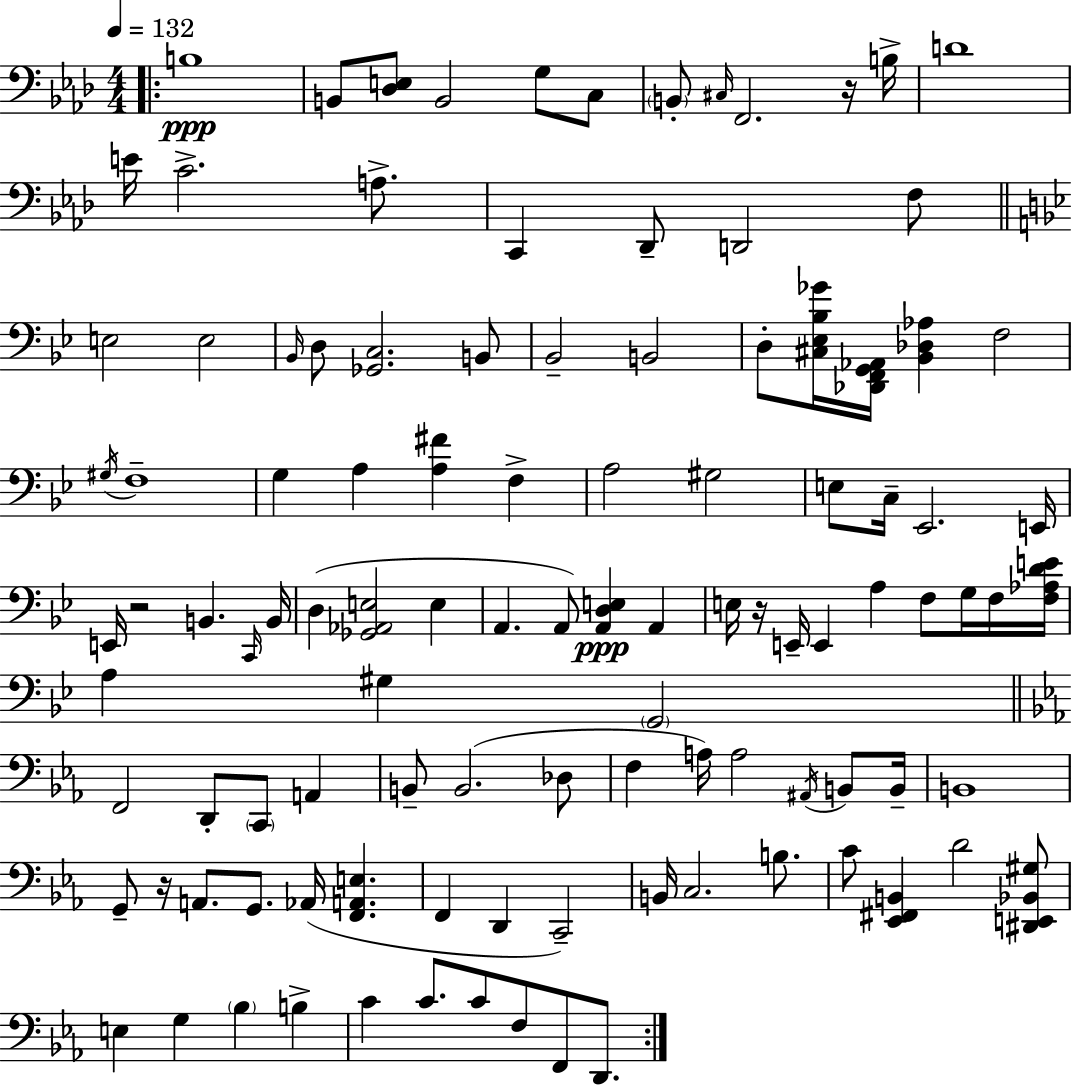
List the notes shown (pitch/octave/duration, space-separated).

B3/w B2/e [Db3,E3]/e B2/h G3/e C3/e B2/e {C#3/s} F2/h. R/s B3/s D4/w E4/s C4/h. A3/e. C2/q Db2/e D2/h F3/e E3/h E3/h {Bb2/s} D3/e [Gb2,C3]/h. B2/e Bb2/h B2/h D3/e [C#3,Eb3,Bb3,Gb4]/s [Db2,F2,G2,Ab2]/s [Bb2,Db3,Ab3]/q F3/h {G#3/s} F3/w G3/q A3/q [A3,F#4]/q F3/q A3/h G#3/h E3/e C3/s Eb2/h. E2/s E2/s R/h B2/q. {C2/s} B2/s D3/q [Gb2,Ab2,E3]/h E3/q A2/q. A2/e [A2,D3,E3]/q A2/q E3/s R/s E2/s E2/q A3/q F3/e G3/s F3/s [F3,Ab3,D4,E4]/s A3/q G#3/q G2/h F2/h D2/e C2/e A2/q B2/e B2/h. Db3/e F3/q A3/s A3/h {A#2/s} B2/e B2/s B2/w G2/e R/s A2/e. G2/e. Ab2/s [F2,A2,E3]/q. F2/q D2/q C2/h B2/s C3/h. B3/e. C4/e [Eb2,F#2,B2]/q D4/h [D#2,E2,Bb2,G#3]/e E3/q G3/q Bb3/q B3/q C4/q C4/e. C4/e F3/e F2/e D2/e.